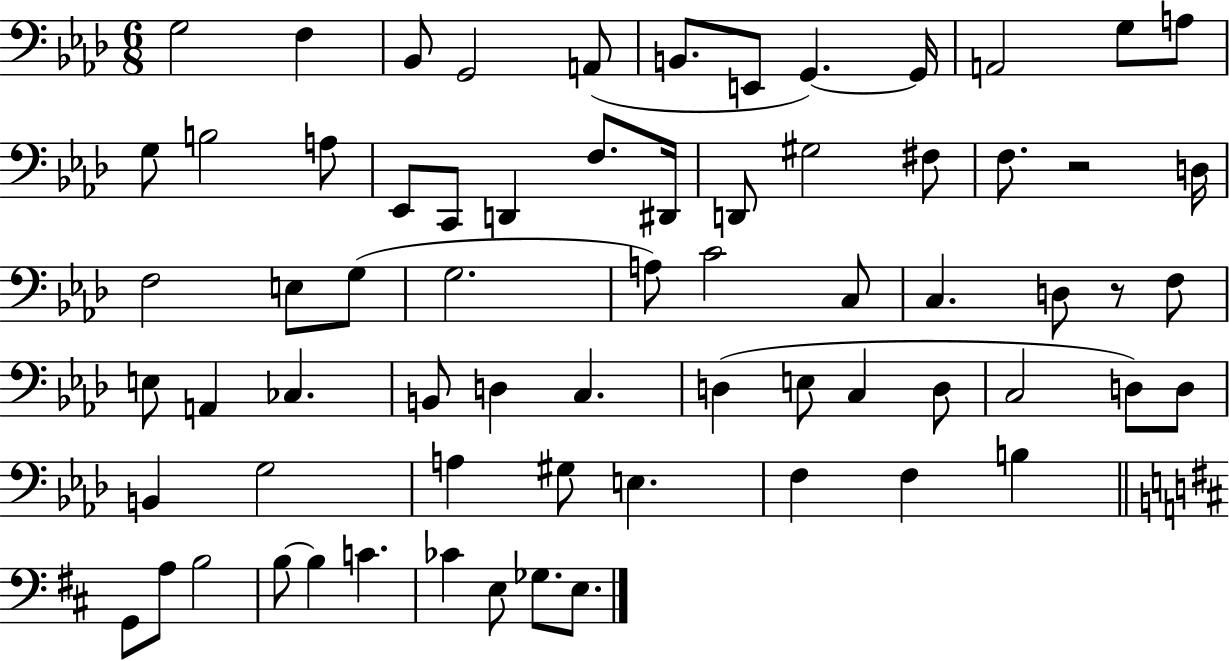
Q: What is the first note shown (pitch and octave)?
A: G3